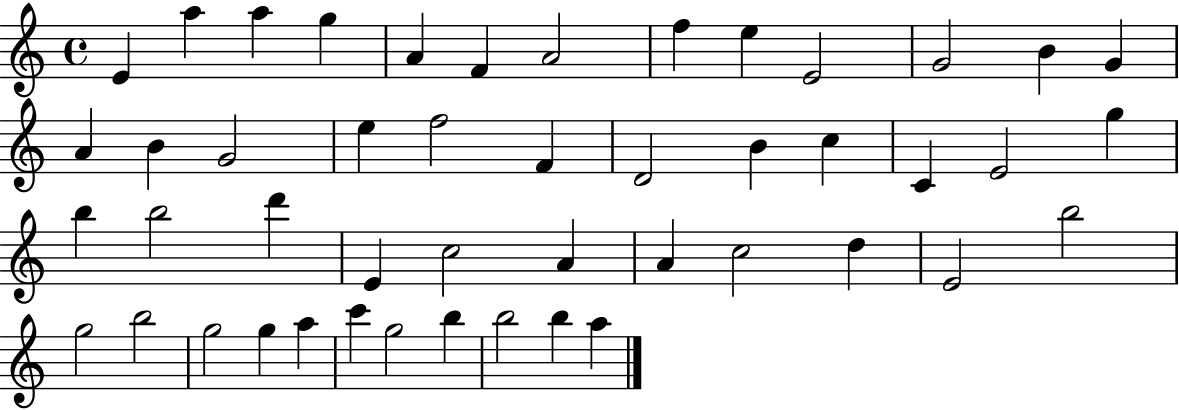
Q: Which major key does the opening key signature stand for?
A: C major